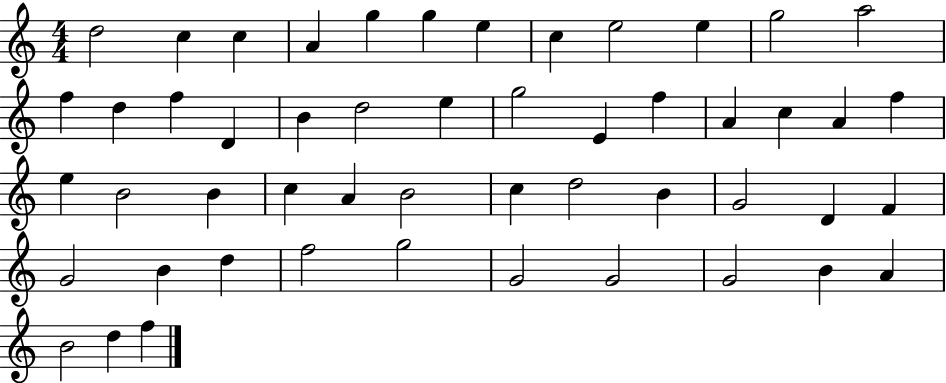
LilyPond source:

{
  \clef treble
  \numericTimeSignature
  \time 4/4
  \key c \major
  d''2 c''4 c''4 | a'4 g''4 g''4 e''4 | c''4 e''2 e''4 | g''2 a''2 | \break f''4 d''4 f''4 d'4 | b'4 d''2 e''4 | g''2 e'4 f''4 | a'4 c''4 a'4 f''4 | \break e''4 b'2 b'4 | c''4 a'4 b'2 | c''4 d''2 b'4 | g'2 d'4 f'4 | \break g'2 b'4 d''4 | f''2 g''2 | g'2 g'2 | g'2 b'4 a'4 | \break b'2 d''4 f''4 | \bar "|."
}